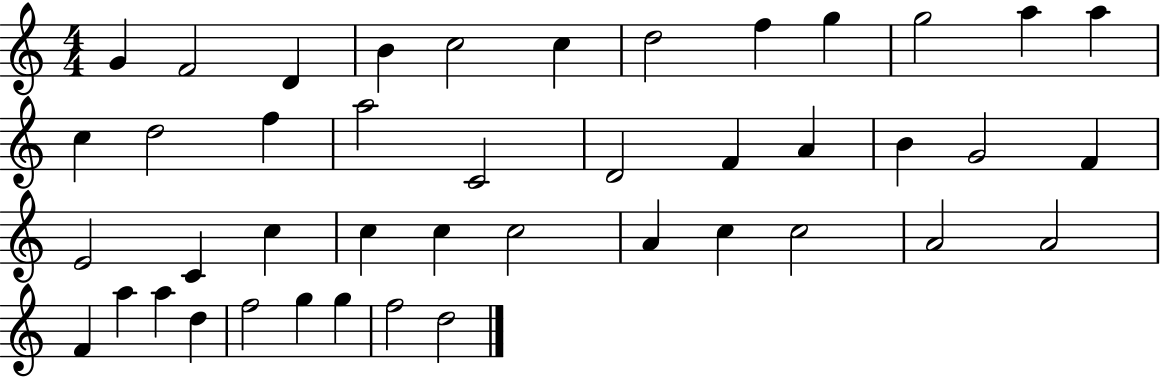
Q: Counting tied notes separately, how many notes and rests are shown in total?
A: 43